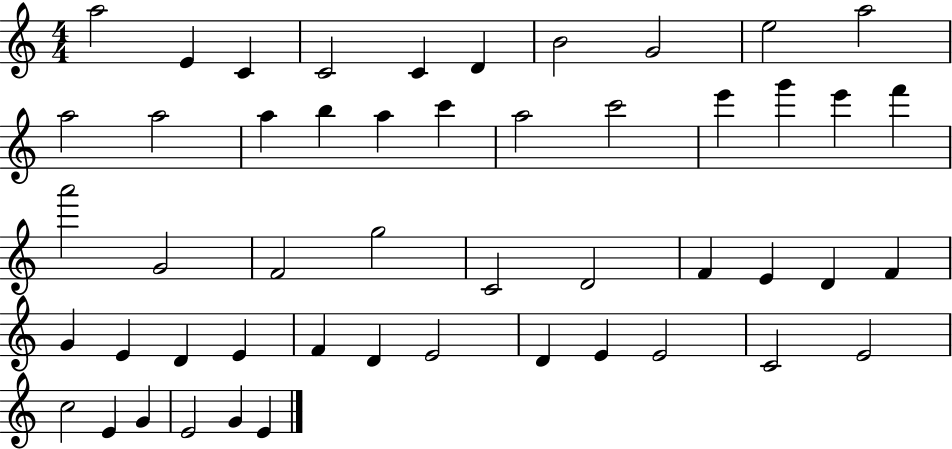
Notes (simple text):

A5/h E4/q C4/q C4/h C4/q D4/q B4/h G4/h E5/h A5/h A5/h A5/h A5/q B5/q A5/q C6/q A5/h C6/h E6/q G6/q E6/q F6/q A6/h G4/h F4/h G5/h C4/h D4/h F4/q E4/q D4/q F4/q G4/q E4/q D4/q E4/q F4/q D4/q E4/h D4/q E4/q E4/h C4/h E4/h C5/h E4/q G4/q E4/h G4/q E4/q